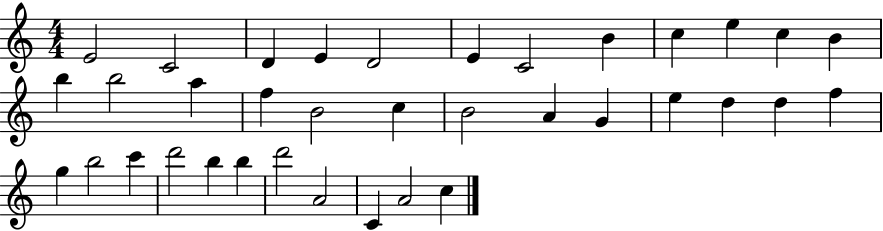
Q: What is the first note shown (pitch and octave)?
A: E4